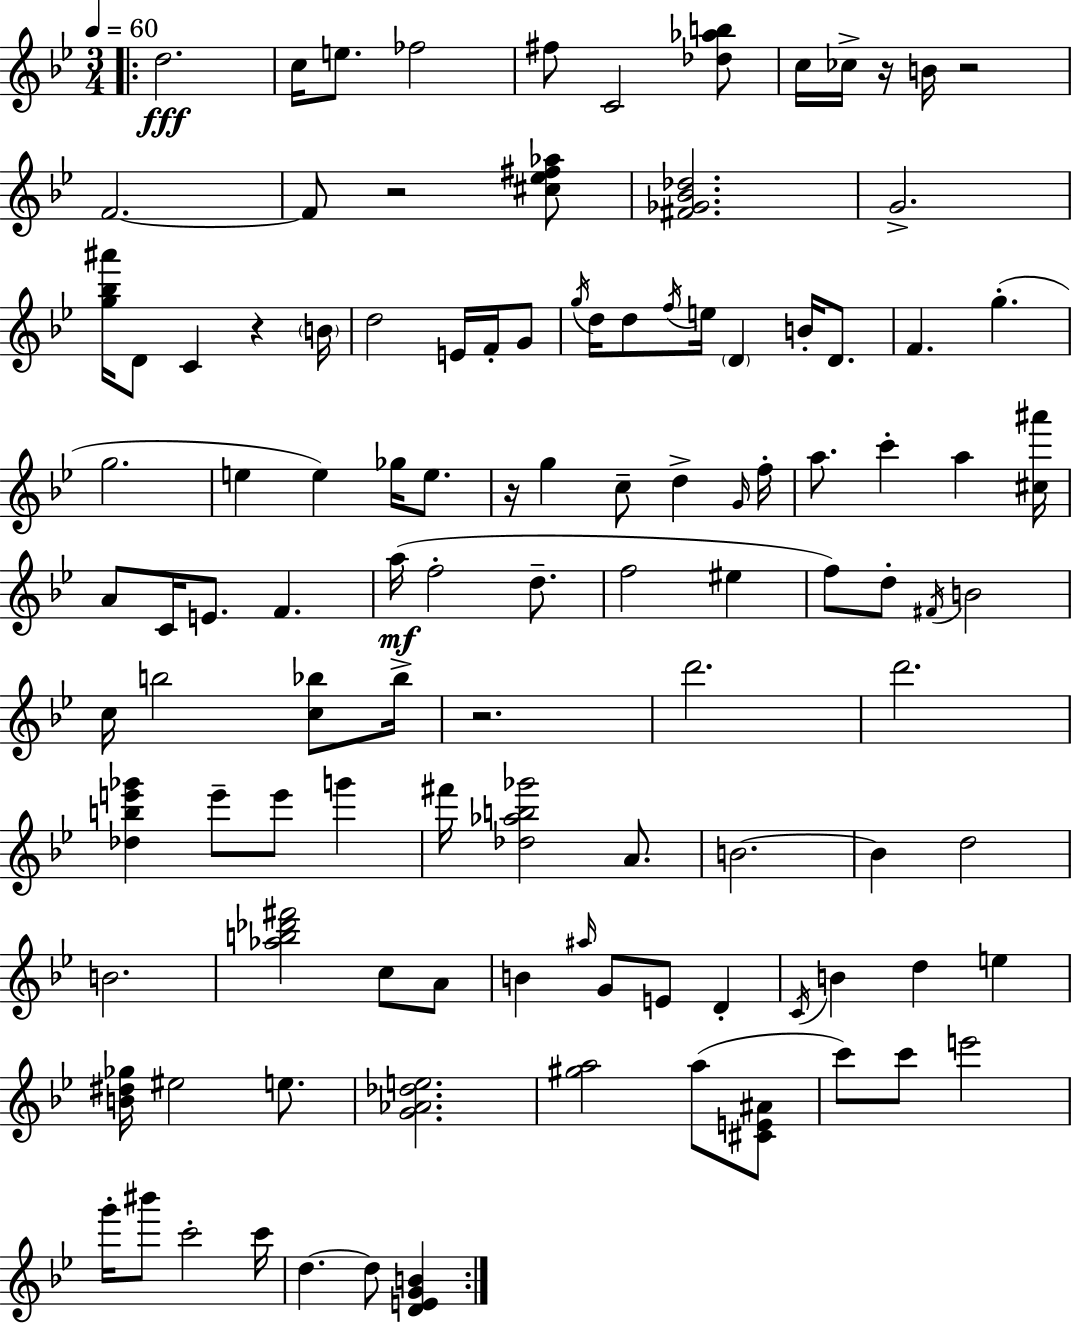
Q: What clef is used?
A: treble